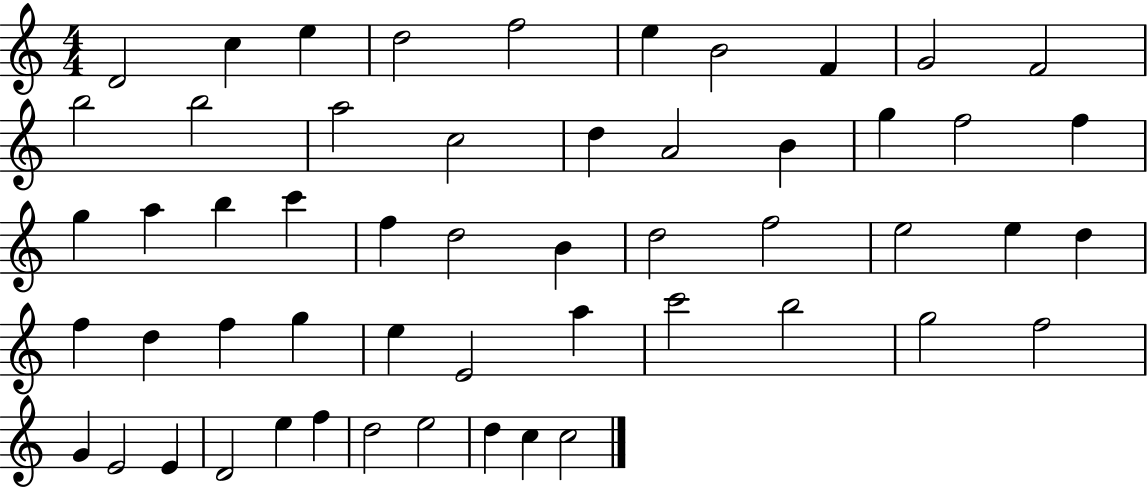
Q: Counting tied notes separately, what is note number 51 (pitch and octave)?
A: E5